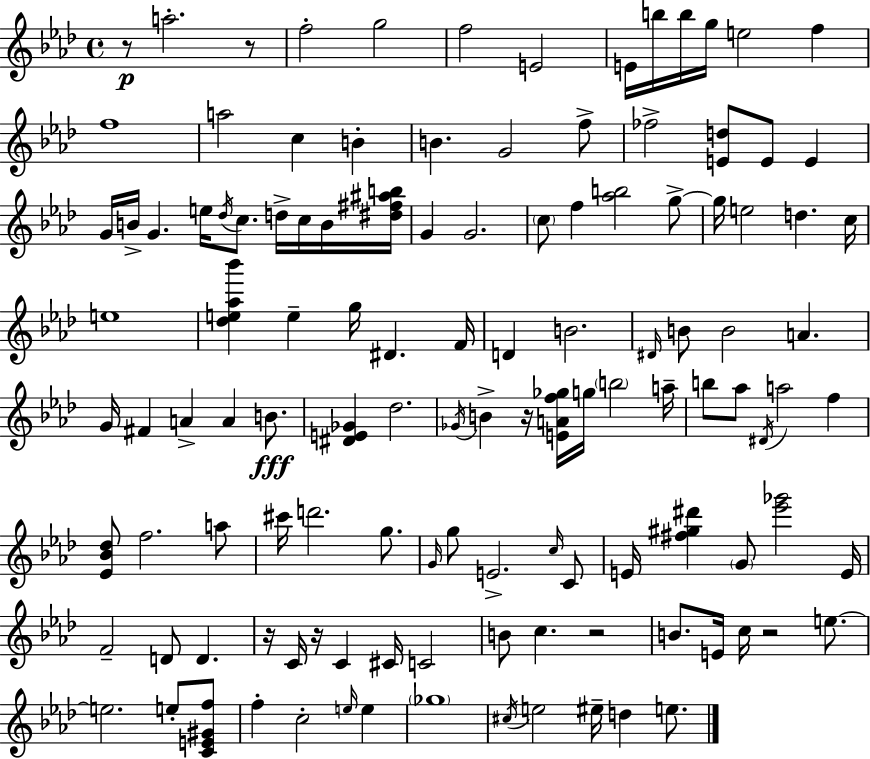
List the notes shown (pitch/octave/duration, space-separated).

R/e A5/h. R/e F5/h G5/h F5/h E4/h E4/s B5/s B5/s G5/s E5/h F5/q F5/w A5/h C5/q B4/q B4/q. G4/h F5/e Fb5/h [E4,D5]/e E4/e E4/q G4/s B4/s G4/q. E5/s {Db5/s} C5/e. D5/s C5/s B4/s [D#5,F#5,A#5,B5]/s G4/q G4/h. C5/e F5/q [Ab5,B5]/h G5/e G5/s E5/h D5/q. C5/s E5/w [Db5,E5,Ab5,Bb6]/q E5/q G5/s D#4/q. F4/s D4/q B4/h. {D#4/s} B4/e B4/h A4/q. G4/s F#4/q A4/q A4/q B4/e. [D#4,E4,Gb4]/q Db5/h. {Gb4/s} B4/q R/s [E4,A4,F5,Gb5]/s G5/s B5/h A5/s B5/e Ab5/e {D#4/s} A5/h F5/q [Eb4,Bb4,Db5]/e F5/h. A5/e C#6/s D6/h. G5/e. {G4/s} G5/e E4/h. {C5/s} C4/e E4/s [F#5,G#5,D#6]/q G4/e [Eb6,Gb6]/h E4/s F4/h D4/e D4/q. R/s C4/s R/s C4/q C#4/s C4/h B4/e C5/q. R/h B4/e. E4/s C5/s R/h E5/e. E5/h. E5/e [C4,E4,G#4,F5]/e F5/q C5/h {E5/s} E5/q Gb5/w {C#5/s} E5/h E#5/s D5/q E5/e.